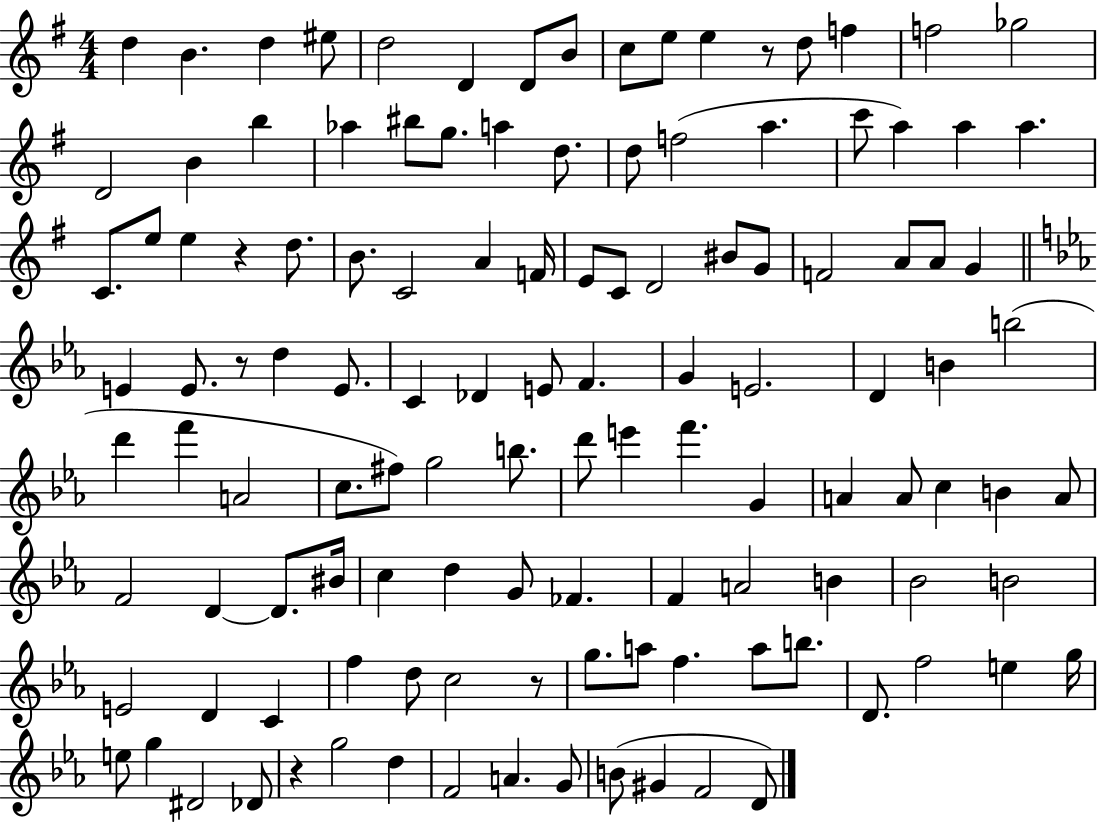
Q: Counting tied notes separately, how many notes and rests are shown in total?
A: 122